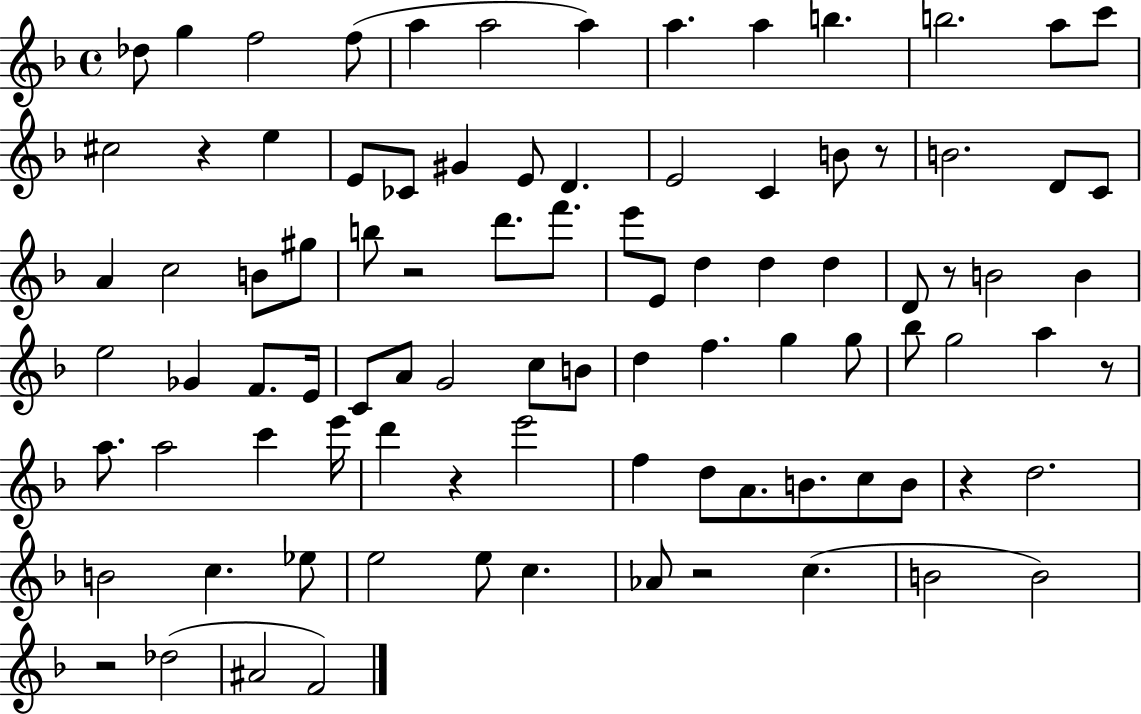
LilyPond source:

{
  \clef treble
  \time 4/4
  \defaultTimeSignature
  \key f \major
  des''8 g''4 f''2 f''8( | a''4 a''2 a''4) | a''4. a''4 b''4. | b''2. a''8 c'''8 | \break cis''2 r4 e''4 | e'8 ces'8 gis'4 e'8 d'4. | e'2 c'4 b'8 r8 | b'2. d'8 c'8 | \break a'4 c''2 b'8 gis''8 | b''8 r2 d'''8. f'''8. | e'''8 e'8 d''4 d''4 d''4 | d'8 r8 b'2 b'4 | \break e''2 ges'4 f'8. e'16 | c'8 a'8 g'2 c''8 b'8 | d''4 f''4. g''4 g''8 | bes''8 g''2 a''4 r8 | \break a''8. a''2 c'''4 e'''16 | d'''4 r4 e'''2 | f''4 d''8 a'8. b'8. c''8 b'8 | r4 d''2. | \break b'2 c''4. ees''8 | e''2 e''8 c''4. | aes'8 r2 c''4.( | b'2 b'2) | \break r2 des''2( | ais'2 f'2) | \bar "|."
}